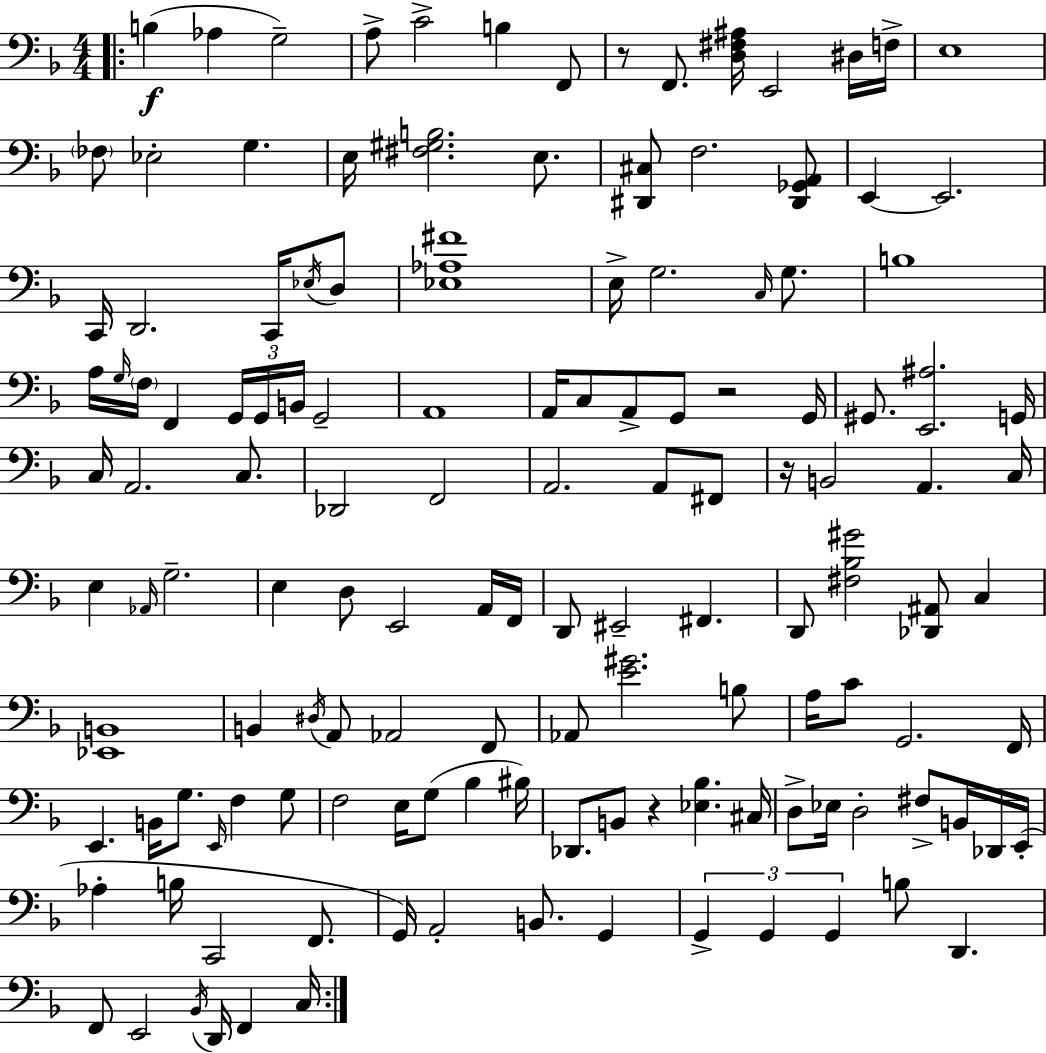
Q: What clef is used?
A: bass